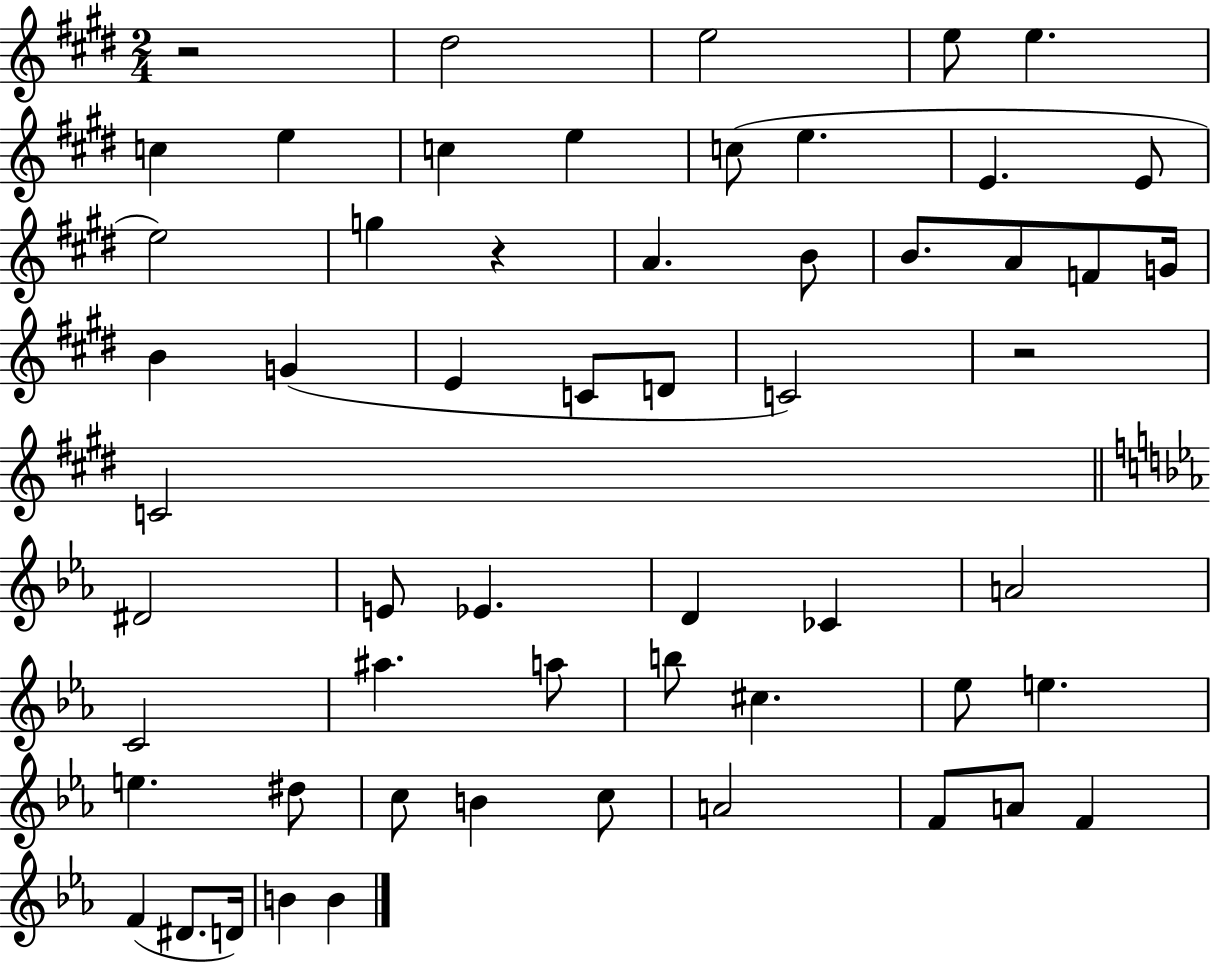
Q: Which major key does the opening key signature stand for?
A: E major